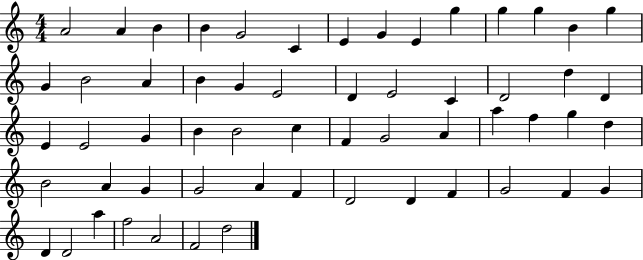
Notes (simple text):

A4/h A4/q B4/q B4/q G4/h C4/q E4/q G4/q E4/q G5/q G5/q G5/q B4/q G5/q G4/q B4/h A4/q B4/q G4/q E4/h D4/q E4/h C4/q D4/h D5/q D4/q E4/q E4/h G4/q B4/q B4/h C5/q F4/q G4/h A4/q A5/q F5/q G5/q D5/q B4/h A4/q G4/q G4/h A4/q F4/q D4/h D4/q F4/q G4/h F4/q G4/q D4/q D4/h A5/q F5/h A4/h F4/h D5/h